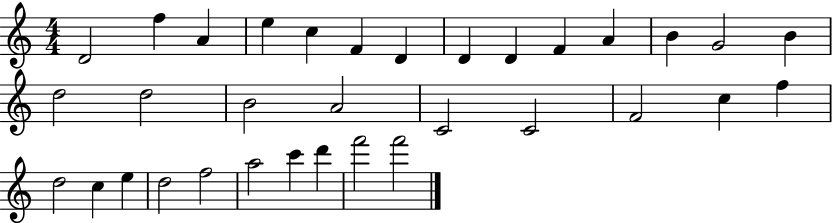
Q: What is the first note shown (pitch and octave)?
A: D4